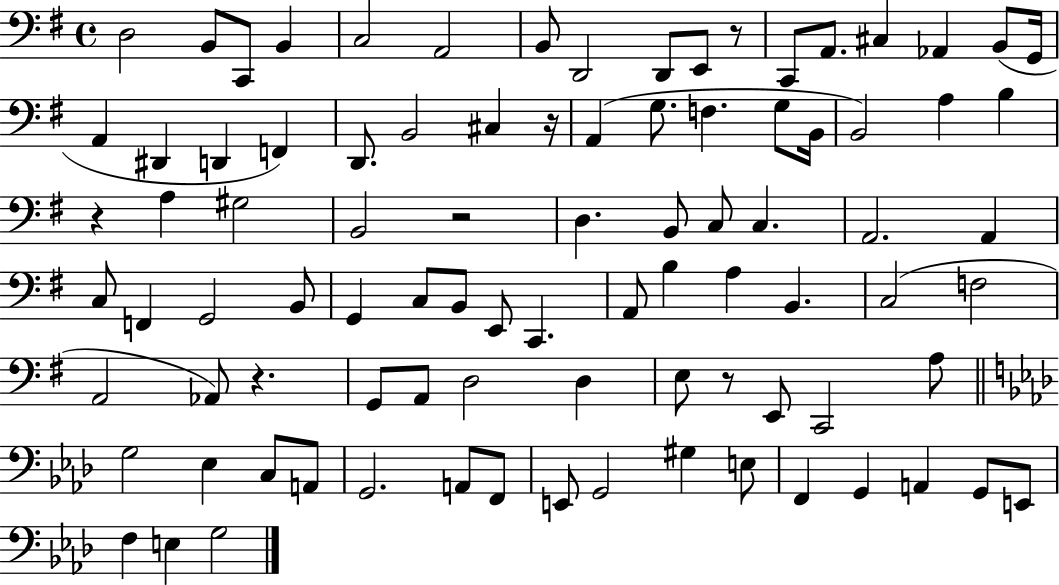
{
  \clef bass
  \time 4/4
  \defaultTimeSignature
  \key g \major
  d2 b,8 c,8 b,4 | c2 a,2 | b,8 d,2 d,8 e,8 r8 | c,8 a,8. cis4 aes,4 b,8( g,16 | \break a,4 dis,4 d,4 f,4) | d,8. b,2 cis4 r16 | a,4( g8. f4. g8 b,16 | b,2) a4 b4 | \break r4 a4 gis2 | b,2 r2 | d4. b,8 c8 c4. | a,2. a,4 | \break c8 f,4 g,2 b,8 | g,4 c8 b,8 e,8 c,4. | a,8 b4 a4 b,4. | c2( f2 | \break a,2 aes,8) r4. | g,8 a,8 d2 d4 | e8 r8 e,8 c,2 a8 | \bar "||" \break \key aes \major g2 ees4 c8 a,8 | g,2. a,8 f,8 | e,8 g,2 gis4 e8 | f,4 g,4 a,4 g,8 e,8 | \break f4 e4 g2 | \bar "|."
}